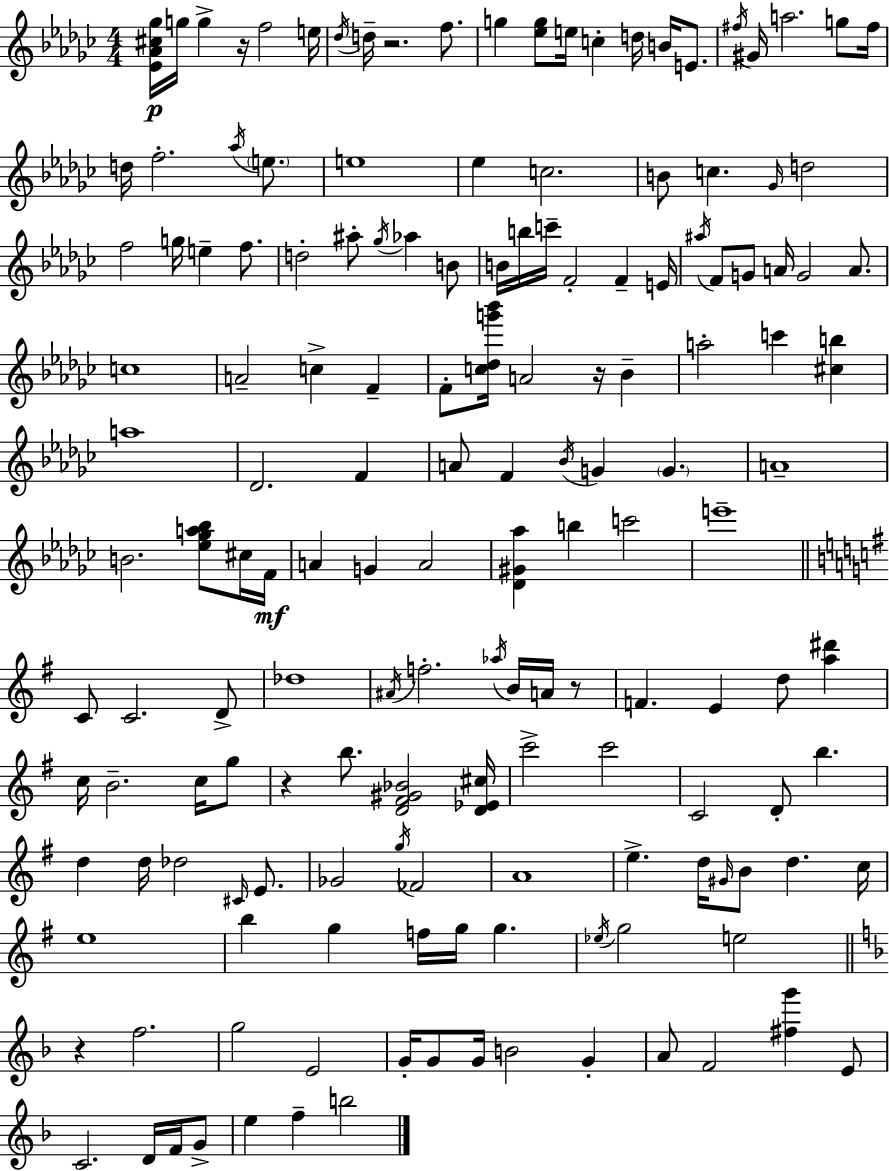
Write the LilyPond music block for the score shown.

{
  \clef treble
  \numericTimeSignature
  \time 4/4
  \key ees \minor
  <ees' aes' cis'' ges''>16\p g''16 g''4-> r16 f''2 e''16 | \acciaccatura { des''16 } d''16-- r2. f''8. | g''4 <ees'' g''>8 e''16 c''4-. d''16 b'16 e'8. | \acciaccatura { fis''16 } gis'16 a''2. g''8 fis''16 | \break d''16 f''2.-. \acciaccatura { aes''16 } \parenthesize e''8. | e''1 | ees''4 c''2. | b'8 c''4. \grace { ges'16 } d''2 | \break f''2 g''16 e''4-- f''8. | d''2-. ais''8-. \acciaccatura { ges''16 } aes''4 b'8 | b'16 b''16 c'''16-- f'2-. f'4-- e'16 | \acciaccatura { ais''16 } f'8 g'8 a'16 g'2 a'8. | \break c''1 | a'2-- c''4-> f'4-- | f'8-. <c'' des'' g''' bes'''>16 a'2 r16 bes'4-- | a''2-. c'''4 <cis'' b''>4 | \break a''1 | des'2. f'4 | a'8 f'4 \acciaccatura { bes'16 } g'4 \parenthesize g'4. | a'1-- | \break b'2. <ees'' ges'' a'' bes''>8 cis''16 f'16\mf | a'4 g'4 a'2 | <des' gis' aes''>4 b''4 c'''2 | e'''1-- | \break \bar "||" \break \key e \minor c'8 c'2. d'8-> | des''1 | \acciaccatura { ais'16 } f''2.-. \acciaccatura { aes''16 } b'16 a'16 r8 | f'4. e'4 d''8 <a'' dis'''>4 | \break c''16 b'2.-- c''16 g''8 | r4 b''8. <d' fis' gis' bes'>2 <d' ees' cis''>16 | c'''2-> c'''2 | c'2 d'8-. b''4. | \break d''4 d''16 des''2 \grace { cis'16 } e'8. | ges'2 \acciaccatura { g''16 } fes'2 | a'1 | e''4.-> d''16 \grace { gis'16 } b'8 d''4. c''16 | \break e''1 | b''4 g''4 f''16 g''16 g''4. | \acciaccatura { ees''16 } g''2 e''2 | \bar "||" \break \key f \major r4 f''2. | g''2 e'2 | g'16-. g'8 g'16 b'2 g'4-. | a'8 f'2 <fis'' g'''>4 e'8 | \break c'2. d'16 f'16 g'8-> | e''4 f''4-- b''2 | \bar "|."
}